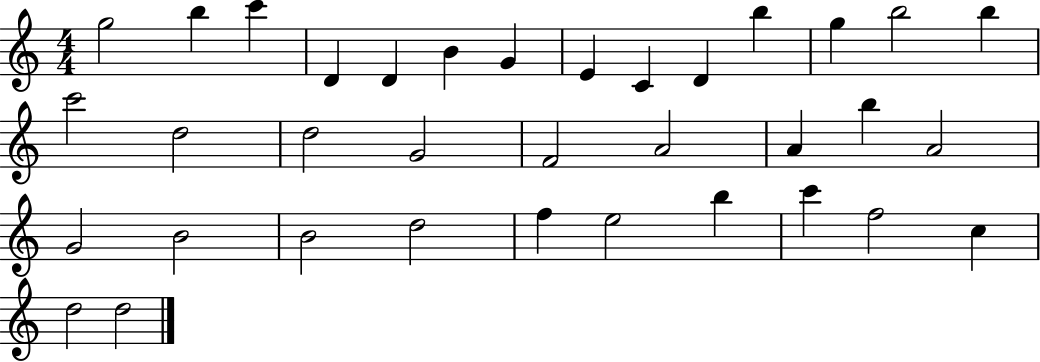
G5/h B5/q C6/q D4/q D4/q B4/q G4/q E4/q C4/q D4/q B5/q G5/q B5/h B5/q C6/h D5/h D5/h G4/h F4/h A4/h A4/q B5/q A4/h G4/h B4/h B4/h D5/h F5/q E5/h B5/q C6/q F5/h C5/q D5/h D5/h